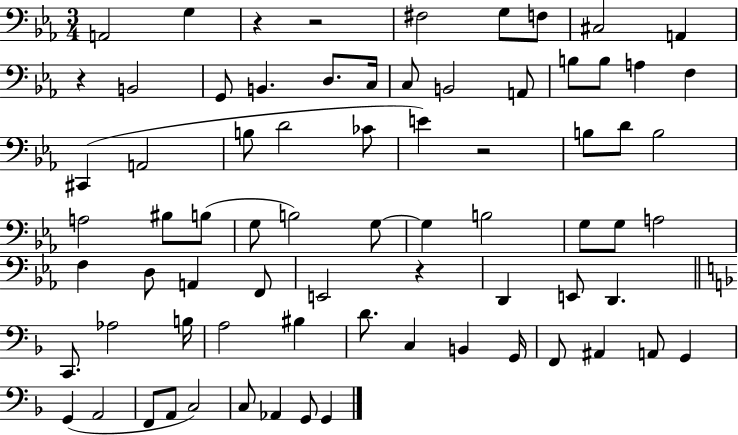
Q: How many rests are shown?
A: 5